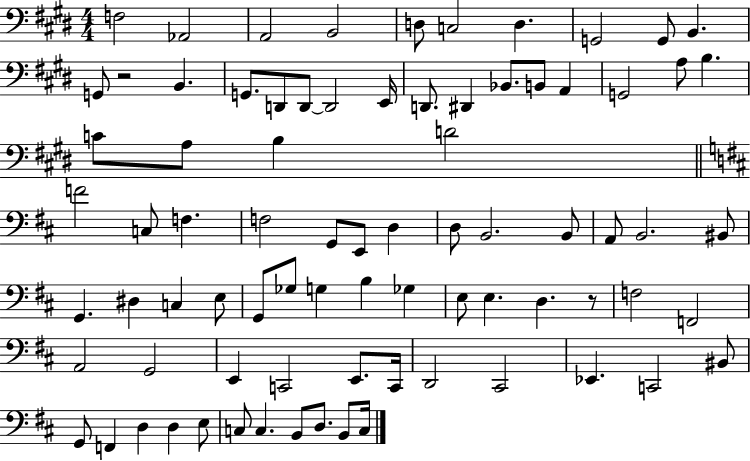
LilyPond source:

{
  \clef bass
  \numericTimeSignature
  \time 4/4
  \key e \major
  f2 aes,2 | a,2 b,2 | d8 c2 d4. | g,2 g,8 b,4. | \break g,8 r2 b,4. | g,8. d,8 d,8~ d,2 e,16 | d,8. dis,4 bes,8. b,8 a,4 | g,2 a8 b4. | \break c'8 a8 b4 d'2 | \bar "||" \break \key d \major f'2 c8 f4. | f2 g,8 e,8 d4 | d8 b,2. b,8 | a,8 b,2. bis,8 | \break g,4. dis4 c4 e8 | g,8 ges8 g4 b4 ges4 | e8 e4. d4. r8 | f2 f,2 | \break a,2 g,2 | e,4 c,2 e,8. c,16 | d,2 cis,2 | ees,4. c,2 bis,8 | \break g,8 f,4 d4 d4 e8 | c8 c4. b,8 d8. b,8 c16 | \bar "|."
}